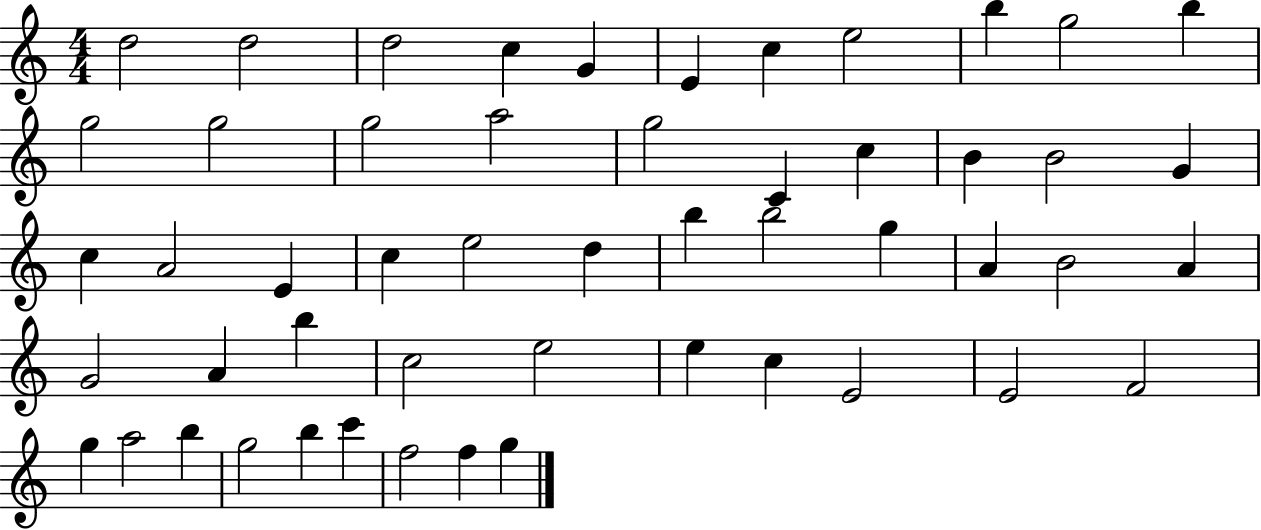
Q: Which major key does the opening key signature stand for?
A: C major